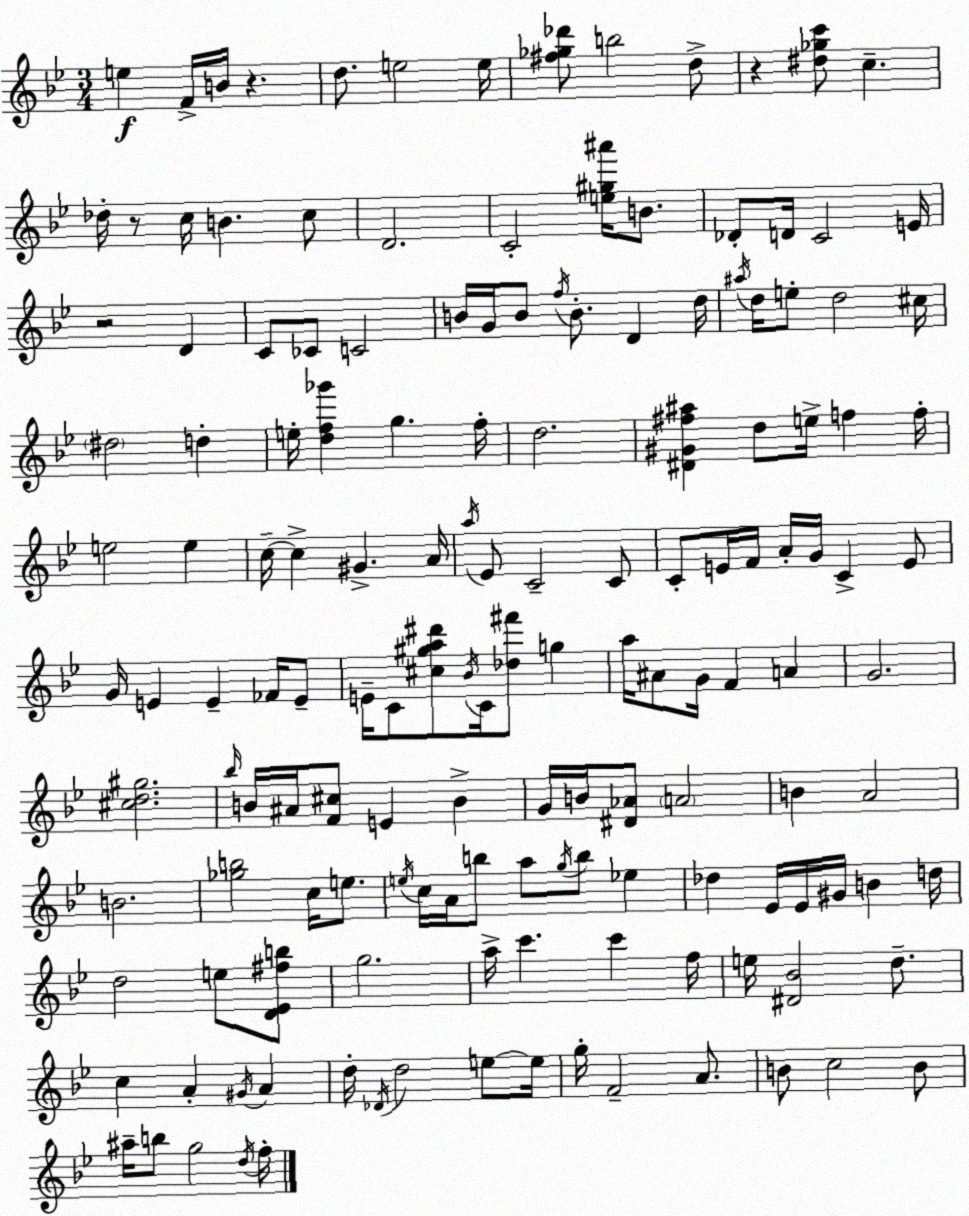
X:1
T:
M:3/4
L:1/8
K:Bb
!f!=e2 !accent!F/2 =B/2 z3 | d3/2 =e4 =e/2 | [^f_g_d'] =b4 !accent!=d | z2 [^d_gc'] !tenuto!c3 |
._d/2 z c/2 =B3 c | D6 | .C4 [=e^g^a']/2 =B3/2 | ._D =D/2 C4 =E/2 |
z4 D2 | C _C =C4 | =B/2 G/2 =B {/f/2} .=B3/2 D2 d/2 | {/^a/2} d/2 .=e d4 ^c/2 |
^d4 .=d2 | .=e/2 [df_g']2 =g3 .f/2 | d6 | [^D^G^f^a]2 =d !accent!=e/2 =f2 .=f/2 |
=e4 =e2 | !tenuto!c/2- !accent!c2 !accent!^G3 A/2 | {/a/2} E !tenuto!C4 C | .C =E/2 F/2 .A/2 G/2 !accent!C2 =E |
G/2 =E2 !tenuto!=E2 _F/2 !tenuto!=E | !tenuto!=E/2 C [^c^ga^d'] {/B/2} =C/2 [_d^f'] =g2 | a/2 ^A G/2 F2 =A2 | G6 |
[^cd^g]6 | {b/2} =B/2 ^A/2 [F^c] =E2 !accent!=B2 | G/2 =B/2 [^D_A] =A4 | =B2 A4 |
=B6 | [_g=b]4 c/2 =e3/2 | {/=e/2} c/2 A/2 =b a {/g/2} =b _e2 | _d2 E/2 E/2 ^G/2 =B2 =d/2 |
d4 =e [D_E^f=b] | g6 | !accent!a/2 c'3 c'2 f/2 | =e/2 [^DB]4 !tenuto!=d3/2 |
c2 .A2 {/^G/2} A2 | .d/2 {/_D/2} =d4 =e- =e/2 | .g/2 !tenuto!F4 A3/2 | =B c4 =B |
!tenuto!^a/2 =b g4 {/d/2} .f/2 |]